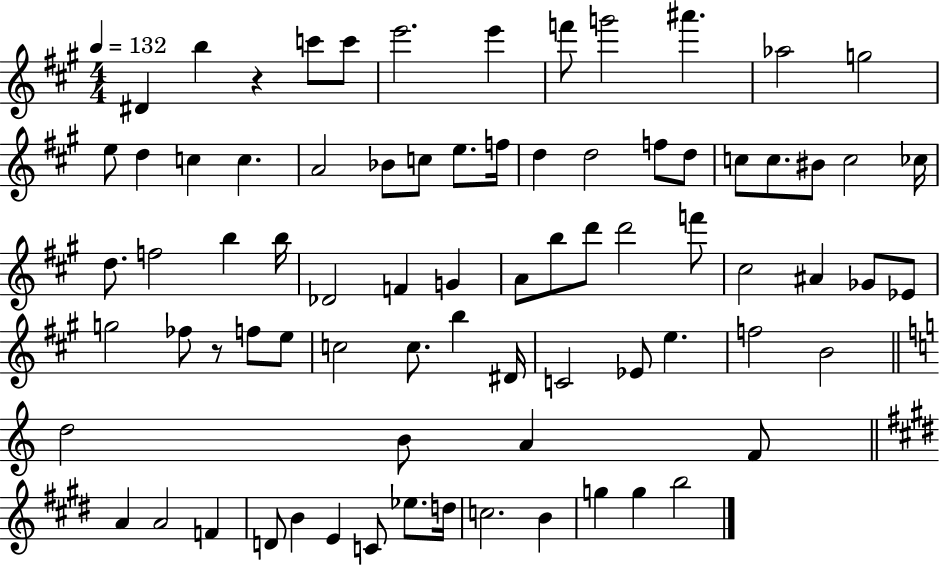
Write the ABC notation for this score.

X:1
T:
M:4/4
L:1/8
Q:1/4=132
K:A
^D2 b2 z2 =c' =c' | e'6 e'2 | =f' =g'4 ^a'3 | _a4 =g4 |
e d2 =c2 =c3 | A4 _B =c e3/2 =f/2 | d2 d4 =f d | =c =c3/2 ^B =c4 _c/2 |
d3/2 =f4 b2 b/2 | _D4 =F2 =G2 | A b d' d'4 =f' | c4 ^A2 _G _E |
=g4 _f z =f e | =c4 =c3/2 b2 ^D/2 | =C4 _E =e3 | =f4 B4 ||
K:C
d4 B A2 F ||
K:E
A2 A4 =F2 | =D B2 E2 =C _e3/2 =d/2 | =c6 B2 | =g2 =g2 b4 |]